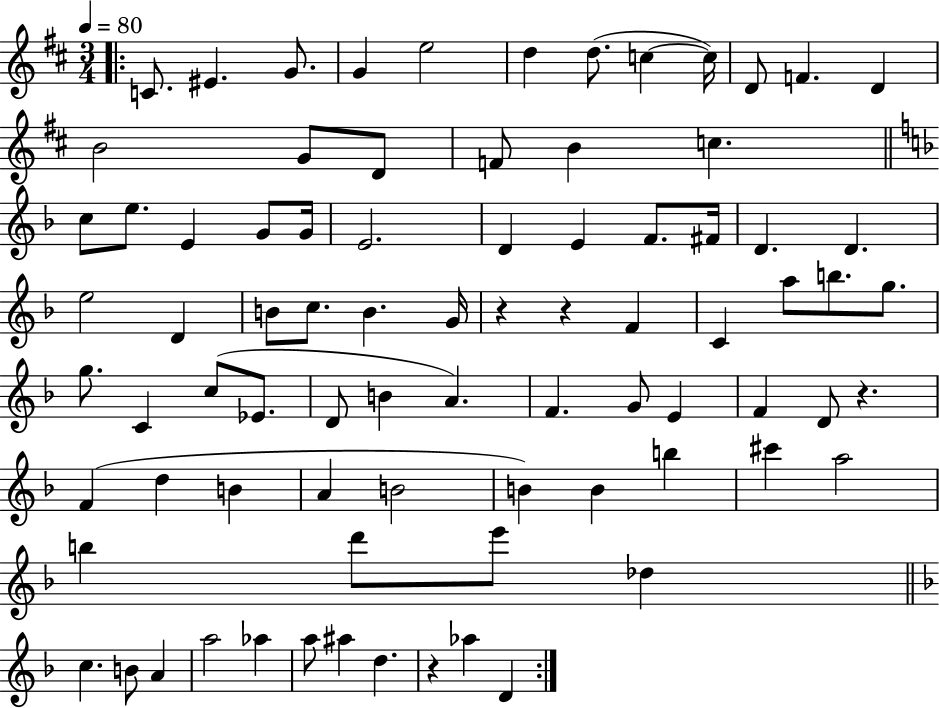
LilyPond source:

{
  \clef treble
  \numericTimeSignature
  \time 3/4
  \key d \major
  \tempo 4 = 80
  \repeat volta 2 { \bar ".|:" c'8. eis'4. g'8. | g'4 e''2 | d''4 d''8.( c''4~ c''16) | d'8 f'4. d'4 | \break b'2 g'8 d'8 | f'8 b'4 c''4. | \bar "||" \break \key f \major c''8 e''8. e'4 g'8 g'16 | e'2. | d'4 e'4 f'8. fis'16 | d'4. d'4. | \break e''2 d'4 | b'8 c''8. b'4. g'16 | r4 r4 f'4 | c'4 a''8 b''8. g''8. | \break g''8. c'4 c''8( ees'8. | d'8 b'4 a'4.) | f'4. g'8 e'4 | f'4 d'8 r4. | \break f'4( d''4 b'4 | a'4 b'2 | b'4) b'4 b''4 | cis'''4 a''2 | \break b''4 d'''8 e'''8 des''4 | \bar "||" \break \key d \minor c''4. b'8 a'4 | a''2 aes''4 | a''8 ais''4 d''4. | r4 aes''4 d'4 | \break }
}